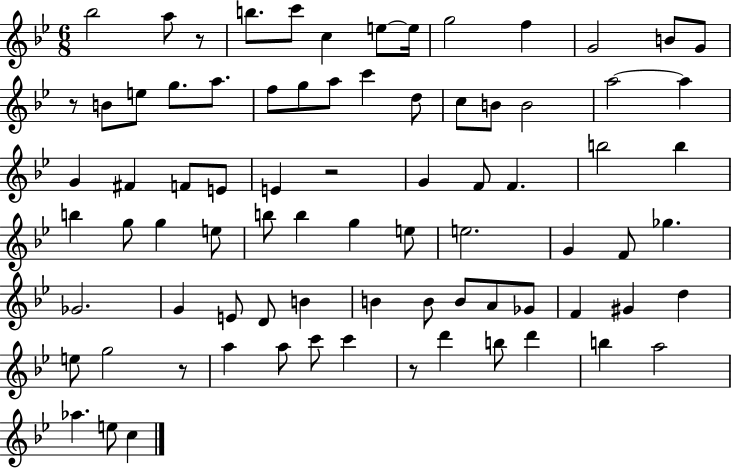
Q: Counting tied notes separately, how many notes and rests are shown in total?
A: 80